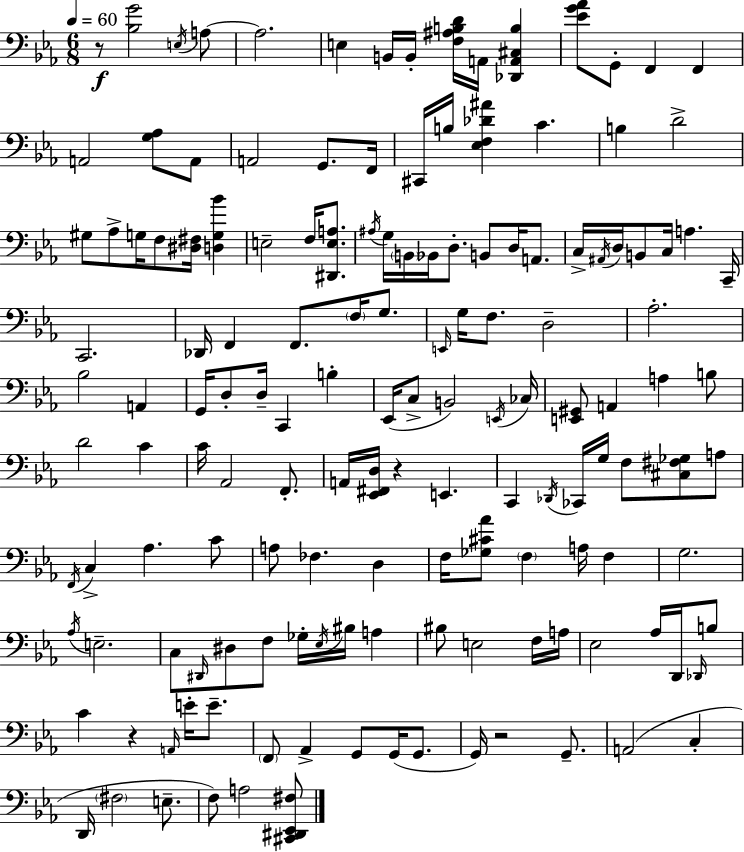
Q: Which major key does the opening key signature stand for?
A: Eb major